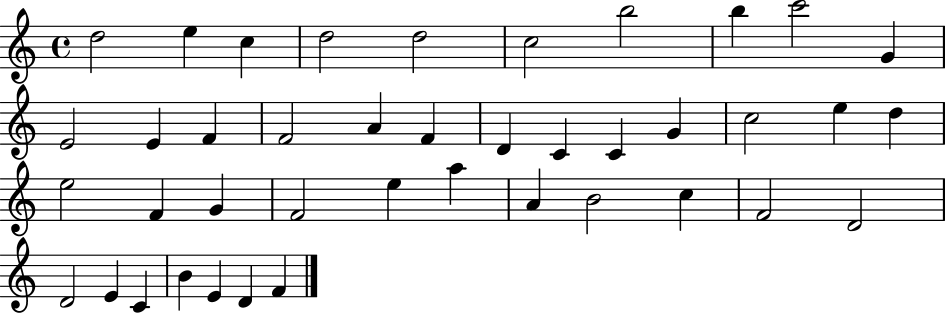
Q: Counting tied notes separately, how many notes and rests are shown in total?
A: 41